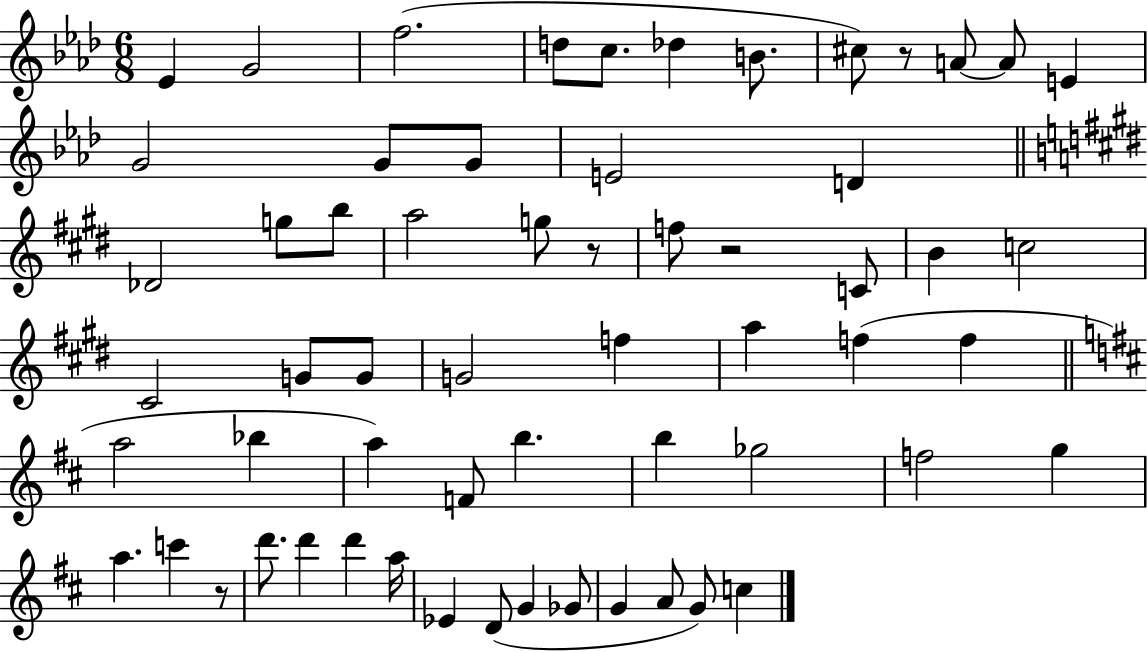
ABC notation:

X:1
T:
M:6/8
L:1/8
K:Ab
E2 G4 | (f6 | =d c3/2 _d2 =B3/2 | ^c) z =A- =A =E2 |
G4 G G | =E4 =D2 ||
K:E
_D4 =g b | a4 =g z | =f z4 =C | B2 =c4 |
C4 =G =G | =G4 =f2 | a2 (=f2 =f2 ||
K:D
a4 _b2 | a2) =F b3 | b2 _g4 | =f4 g2 |
a3 =c'2 z | d'3/2 d'2 d'2 a/2 | _E2 (D G2 _G | G2 A G) =c2 |]